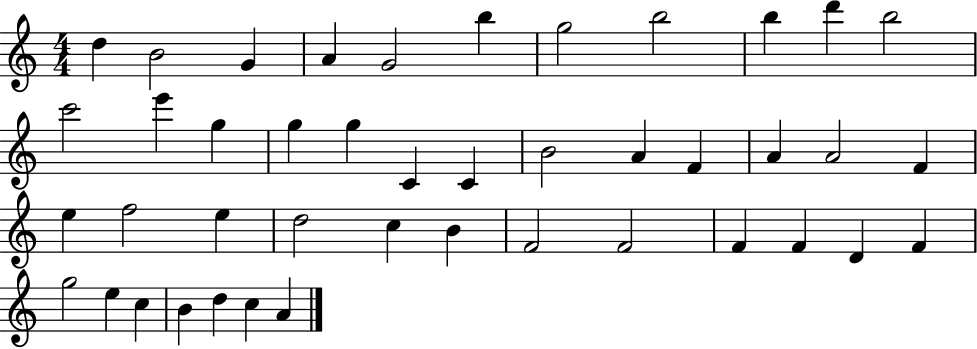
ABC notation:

X:1
T:
M:4/4
L:1/8
K:C
d2 B4 G2 | A2 G4 b2 | g4 b4 | b2 d'2 b4 |
c'4 e'2 g2 | g2 g2 C2 C2 | B4 A2 F2 | A2 A4 F2 |
e2 f4 e2 | d4 c2 B2 | F4 F4 | F2 F2 D2 F2 |
g4 e2 c2 | B2 d2 c2 A2 |]